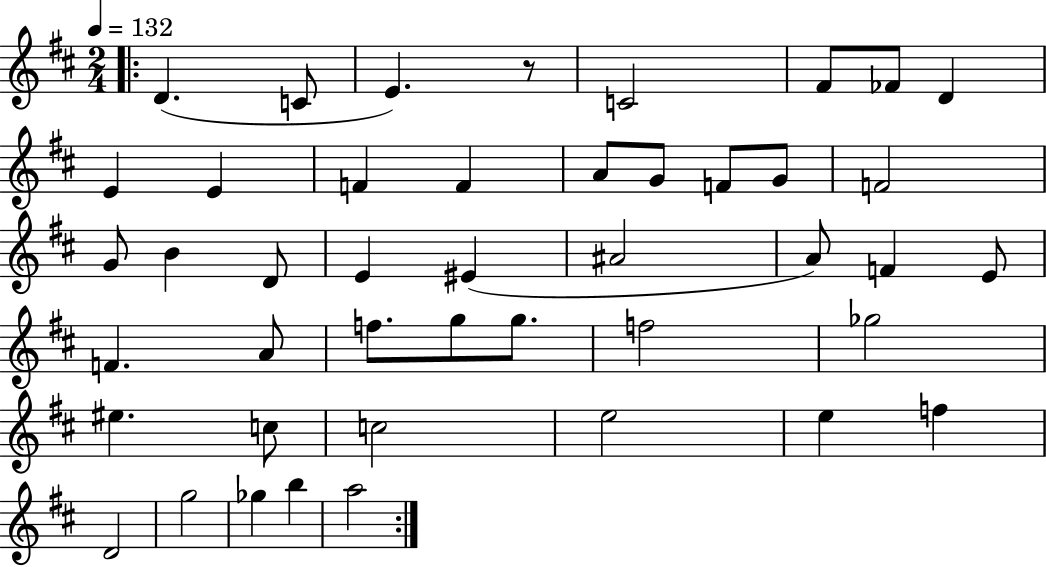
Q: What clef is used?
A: treble